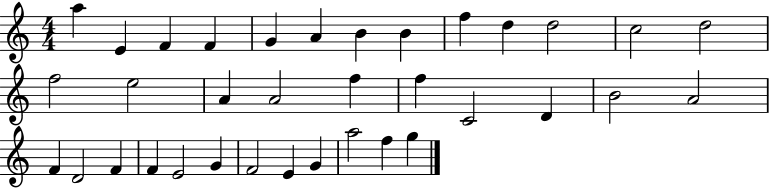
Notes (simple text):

A5/q E4/q F4/q F4/q G4/q A4/q B4/q B4/q F5/q D5/q D5/h C5/h D5/h F5/h E5/h A4/q A4/h F5/q F5/q C4/h D4/q B4/h A4/h F4/q D4/h F4/q F4/q E4/h G4/q F4/h E4/q G4/q A5/h F5/q G5/q